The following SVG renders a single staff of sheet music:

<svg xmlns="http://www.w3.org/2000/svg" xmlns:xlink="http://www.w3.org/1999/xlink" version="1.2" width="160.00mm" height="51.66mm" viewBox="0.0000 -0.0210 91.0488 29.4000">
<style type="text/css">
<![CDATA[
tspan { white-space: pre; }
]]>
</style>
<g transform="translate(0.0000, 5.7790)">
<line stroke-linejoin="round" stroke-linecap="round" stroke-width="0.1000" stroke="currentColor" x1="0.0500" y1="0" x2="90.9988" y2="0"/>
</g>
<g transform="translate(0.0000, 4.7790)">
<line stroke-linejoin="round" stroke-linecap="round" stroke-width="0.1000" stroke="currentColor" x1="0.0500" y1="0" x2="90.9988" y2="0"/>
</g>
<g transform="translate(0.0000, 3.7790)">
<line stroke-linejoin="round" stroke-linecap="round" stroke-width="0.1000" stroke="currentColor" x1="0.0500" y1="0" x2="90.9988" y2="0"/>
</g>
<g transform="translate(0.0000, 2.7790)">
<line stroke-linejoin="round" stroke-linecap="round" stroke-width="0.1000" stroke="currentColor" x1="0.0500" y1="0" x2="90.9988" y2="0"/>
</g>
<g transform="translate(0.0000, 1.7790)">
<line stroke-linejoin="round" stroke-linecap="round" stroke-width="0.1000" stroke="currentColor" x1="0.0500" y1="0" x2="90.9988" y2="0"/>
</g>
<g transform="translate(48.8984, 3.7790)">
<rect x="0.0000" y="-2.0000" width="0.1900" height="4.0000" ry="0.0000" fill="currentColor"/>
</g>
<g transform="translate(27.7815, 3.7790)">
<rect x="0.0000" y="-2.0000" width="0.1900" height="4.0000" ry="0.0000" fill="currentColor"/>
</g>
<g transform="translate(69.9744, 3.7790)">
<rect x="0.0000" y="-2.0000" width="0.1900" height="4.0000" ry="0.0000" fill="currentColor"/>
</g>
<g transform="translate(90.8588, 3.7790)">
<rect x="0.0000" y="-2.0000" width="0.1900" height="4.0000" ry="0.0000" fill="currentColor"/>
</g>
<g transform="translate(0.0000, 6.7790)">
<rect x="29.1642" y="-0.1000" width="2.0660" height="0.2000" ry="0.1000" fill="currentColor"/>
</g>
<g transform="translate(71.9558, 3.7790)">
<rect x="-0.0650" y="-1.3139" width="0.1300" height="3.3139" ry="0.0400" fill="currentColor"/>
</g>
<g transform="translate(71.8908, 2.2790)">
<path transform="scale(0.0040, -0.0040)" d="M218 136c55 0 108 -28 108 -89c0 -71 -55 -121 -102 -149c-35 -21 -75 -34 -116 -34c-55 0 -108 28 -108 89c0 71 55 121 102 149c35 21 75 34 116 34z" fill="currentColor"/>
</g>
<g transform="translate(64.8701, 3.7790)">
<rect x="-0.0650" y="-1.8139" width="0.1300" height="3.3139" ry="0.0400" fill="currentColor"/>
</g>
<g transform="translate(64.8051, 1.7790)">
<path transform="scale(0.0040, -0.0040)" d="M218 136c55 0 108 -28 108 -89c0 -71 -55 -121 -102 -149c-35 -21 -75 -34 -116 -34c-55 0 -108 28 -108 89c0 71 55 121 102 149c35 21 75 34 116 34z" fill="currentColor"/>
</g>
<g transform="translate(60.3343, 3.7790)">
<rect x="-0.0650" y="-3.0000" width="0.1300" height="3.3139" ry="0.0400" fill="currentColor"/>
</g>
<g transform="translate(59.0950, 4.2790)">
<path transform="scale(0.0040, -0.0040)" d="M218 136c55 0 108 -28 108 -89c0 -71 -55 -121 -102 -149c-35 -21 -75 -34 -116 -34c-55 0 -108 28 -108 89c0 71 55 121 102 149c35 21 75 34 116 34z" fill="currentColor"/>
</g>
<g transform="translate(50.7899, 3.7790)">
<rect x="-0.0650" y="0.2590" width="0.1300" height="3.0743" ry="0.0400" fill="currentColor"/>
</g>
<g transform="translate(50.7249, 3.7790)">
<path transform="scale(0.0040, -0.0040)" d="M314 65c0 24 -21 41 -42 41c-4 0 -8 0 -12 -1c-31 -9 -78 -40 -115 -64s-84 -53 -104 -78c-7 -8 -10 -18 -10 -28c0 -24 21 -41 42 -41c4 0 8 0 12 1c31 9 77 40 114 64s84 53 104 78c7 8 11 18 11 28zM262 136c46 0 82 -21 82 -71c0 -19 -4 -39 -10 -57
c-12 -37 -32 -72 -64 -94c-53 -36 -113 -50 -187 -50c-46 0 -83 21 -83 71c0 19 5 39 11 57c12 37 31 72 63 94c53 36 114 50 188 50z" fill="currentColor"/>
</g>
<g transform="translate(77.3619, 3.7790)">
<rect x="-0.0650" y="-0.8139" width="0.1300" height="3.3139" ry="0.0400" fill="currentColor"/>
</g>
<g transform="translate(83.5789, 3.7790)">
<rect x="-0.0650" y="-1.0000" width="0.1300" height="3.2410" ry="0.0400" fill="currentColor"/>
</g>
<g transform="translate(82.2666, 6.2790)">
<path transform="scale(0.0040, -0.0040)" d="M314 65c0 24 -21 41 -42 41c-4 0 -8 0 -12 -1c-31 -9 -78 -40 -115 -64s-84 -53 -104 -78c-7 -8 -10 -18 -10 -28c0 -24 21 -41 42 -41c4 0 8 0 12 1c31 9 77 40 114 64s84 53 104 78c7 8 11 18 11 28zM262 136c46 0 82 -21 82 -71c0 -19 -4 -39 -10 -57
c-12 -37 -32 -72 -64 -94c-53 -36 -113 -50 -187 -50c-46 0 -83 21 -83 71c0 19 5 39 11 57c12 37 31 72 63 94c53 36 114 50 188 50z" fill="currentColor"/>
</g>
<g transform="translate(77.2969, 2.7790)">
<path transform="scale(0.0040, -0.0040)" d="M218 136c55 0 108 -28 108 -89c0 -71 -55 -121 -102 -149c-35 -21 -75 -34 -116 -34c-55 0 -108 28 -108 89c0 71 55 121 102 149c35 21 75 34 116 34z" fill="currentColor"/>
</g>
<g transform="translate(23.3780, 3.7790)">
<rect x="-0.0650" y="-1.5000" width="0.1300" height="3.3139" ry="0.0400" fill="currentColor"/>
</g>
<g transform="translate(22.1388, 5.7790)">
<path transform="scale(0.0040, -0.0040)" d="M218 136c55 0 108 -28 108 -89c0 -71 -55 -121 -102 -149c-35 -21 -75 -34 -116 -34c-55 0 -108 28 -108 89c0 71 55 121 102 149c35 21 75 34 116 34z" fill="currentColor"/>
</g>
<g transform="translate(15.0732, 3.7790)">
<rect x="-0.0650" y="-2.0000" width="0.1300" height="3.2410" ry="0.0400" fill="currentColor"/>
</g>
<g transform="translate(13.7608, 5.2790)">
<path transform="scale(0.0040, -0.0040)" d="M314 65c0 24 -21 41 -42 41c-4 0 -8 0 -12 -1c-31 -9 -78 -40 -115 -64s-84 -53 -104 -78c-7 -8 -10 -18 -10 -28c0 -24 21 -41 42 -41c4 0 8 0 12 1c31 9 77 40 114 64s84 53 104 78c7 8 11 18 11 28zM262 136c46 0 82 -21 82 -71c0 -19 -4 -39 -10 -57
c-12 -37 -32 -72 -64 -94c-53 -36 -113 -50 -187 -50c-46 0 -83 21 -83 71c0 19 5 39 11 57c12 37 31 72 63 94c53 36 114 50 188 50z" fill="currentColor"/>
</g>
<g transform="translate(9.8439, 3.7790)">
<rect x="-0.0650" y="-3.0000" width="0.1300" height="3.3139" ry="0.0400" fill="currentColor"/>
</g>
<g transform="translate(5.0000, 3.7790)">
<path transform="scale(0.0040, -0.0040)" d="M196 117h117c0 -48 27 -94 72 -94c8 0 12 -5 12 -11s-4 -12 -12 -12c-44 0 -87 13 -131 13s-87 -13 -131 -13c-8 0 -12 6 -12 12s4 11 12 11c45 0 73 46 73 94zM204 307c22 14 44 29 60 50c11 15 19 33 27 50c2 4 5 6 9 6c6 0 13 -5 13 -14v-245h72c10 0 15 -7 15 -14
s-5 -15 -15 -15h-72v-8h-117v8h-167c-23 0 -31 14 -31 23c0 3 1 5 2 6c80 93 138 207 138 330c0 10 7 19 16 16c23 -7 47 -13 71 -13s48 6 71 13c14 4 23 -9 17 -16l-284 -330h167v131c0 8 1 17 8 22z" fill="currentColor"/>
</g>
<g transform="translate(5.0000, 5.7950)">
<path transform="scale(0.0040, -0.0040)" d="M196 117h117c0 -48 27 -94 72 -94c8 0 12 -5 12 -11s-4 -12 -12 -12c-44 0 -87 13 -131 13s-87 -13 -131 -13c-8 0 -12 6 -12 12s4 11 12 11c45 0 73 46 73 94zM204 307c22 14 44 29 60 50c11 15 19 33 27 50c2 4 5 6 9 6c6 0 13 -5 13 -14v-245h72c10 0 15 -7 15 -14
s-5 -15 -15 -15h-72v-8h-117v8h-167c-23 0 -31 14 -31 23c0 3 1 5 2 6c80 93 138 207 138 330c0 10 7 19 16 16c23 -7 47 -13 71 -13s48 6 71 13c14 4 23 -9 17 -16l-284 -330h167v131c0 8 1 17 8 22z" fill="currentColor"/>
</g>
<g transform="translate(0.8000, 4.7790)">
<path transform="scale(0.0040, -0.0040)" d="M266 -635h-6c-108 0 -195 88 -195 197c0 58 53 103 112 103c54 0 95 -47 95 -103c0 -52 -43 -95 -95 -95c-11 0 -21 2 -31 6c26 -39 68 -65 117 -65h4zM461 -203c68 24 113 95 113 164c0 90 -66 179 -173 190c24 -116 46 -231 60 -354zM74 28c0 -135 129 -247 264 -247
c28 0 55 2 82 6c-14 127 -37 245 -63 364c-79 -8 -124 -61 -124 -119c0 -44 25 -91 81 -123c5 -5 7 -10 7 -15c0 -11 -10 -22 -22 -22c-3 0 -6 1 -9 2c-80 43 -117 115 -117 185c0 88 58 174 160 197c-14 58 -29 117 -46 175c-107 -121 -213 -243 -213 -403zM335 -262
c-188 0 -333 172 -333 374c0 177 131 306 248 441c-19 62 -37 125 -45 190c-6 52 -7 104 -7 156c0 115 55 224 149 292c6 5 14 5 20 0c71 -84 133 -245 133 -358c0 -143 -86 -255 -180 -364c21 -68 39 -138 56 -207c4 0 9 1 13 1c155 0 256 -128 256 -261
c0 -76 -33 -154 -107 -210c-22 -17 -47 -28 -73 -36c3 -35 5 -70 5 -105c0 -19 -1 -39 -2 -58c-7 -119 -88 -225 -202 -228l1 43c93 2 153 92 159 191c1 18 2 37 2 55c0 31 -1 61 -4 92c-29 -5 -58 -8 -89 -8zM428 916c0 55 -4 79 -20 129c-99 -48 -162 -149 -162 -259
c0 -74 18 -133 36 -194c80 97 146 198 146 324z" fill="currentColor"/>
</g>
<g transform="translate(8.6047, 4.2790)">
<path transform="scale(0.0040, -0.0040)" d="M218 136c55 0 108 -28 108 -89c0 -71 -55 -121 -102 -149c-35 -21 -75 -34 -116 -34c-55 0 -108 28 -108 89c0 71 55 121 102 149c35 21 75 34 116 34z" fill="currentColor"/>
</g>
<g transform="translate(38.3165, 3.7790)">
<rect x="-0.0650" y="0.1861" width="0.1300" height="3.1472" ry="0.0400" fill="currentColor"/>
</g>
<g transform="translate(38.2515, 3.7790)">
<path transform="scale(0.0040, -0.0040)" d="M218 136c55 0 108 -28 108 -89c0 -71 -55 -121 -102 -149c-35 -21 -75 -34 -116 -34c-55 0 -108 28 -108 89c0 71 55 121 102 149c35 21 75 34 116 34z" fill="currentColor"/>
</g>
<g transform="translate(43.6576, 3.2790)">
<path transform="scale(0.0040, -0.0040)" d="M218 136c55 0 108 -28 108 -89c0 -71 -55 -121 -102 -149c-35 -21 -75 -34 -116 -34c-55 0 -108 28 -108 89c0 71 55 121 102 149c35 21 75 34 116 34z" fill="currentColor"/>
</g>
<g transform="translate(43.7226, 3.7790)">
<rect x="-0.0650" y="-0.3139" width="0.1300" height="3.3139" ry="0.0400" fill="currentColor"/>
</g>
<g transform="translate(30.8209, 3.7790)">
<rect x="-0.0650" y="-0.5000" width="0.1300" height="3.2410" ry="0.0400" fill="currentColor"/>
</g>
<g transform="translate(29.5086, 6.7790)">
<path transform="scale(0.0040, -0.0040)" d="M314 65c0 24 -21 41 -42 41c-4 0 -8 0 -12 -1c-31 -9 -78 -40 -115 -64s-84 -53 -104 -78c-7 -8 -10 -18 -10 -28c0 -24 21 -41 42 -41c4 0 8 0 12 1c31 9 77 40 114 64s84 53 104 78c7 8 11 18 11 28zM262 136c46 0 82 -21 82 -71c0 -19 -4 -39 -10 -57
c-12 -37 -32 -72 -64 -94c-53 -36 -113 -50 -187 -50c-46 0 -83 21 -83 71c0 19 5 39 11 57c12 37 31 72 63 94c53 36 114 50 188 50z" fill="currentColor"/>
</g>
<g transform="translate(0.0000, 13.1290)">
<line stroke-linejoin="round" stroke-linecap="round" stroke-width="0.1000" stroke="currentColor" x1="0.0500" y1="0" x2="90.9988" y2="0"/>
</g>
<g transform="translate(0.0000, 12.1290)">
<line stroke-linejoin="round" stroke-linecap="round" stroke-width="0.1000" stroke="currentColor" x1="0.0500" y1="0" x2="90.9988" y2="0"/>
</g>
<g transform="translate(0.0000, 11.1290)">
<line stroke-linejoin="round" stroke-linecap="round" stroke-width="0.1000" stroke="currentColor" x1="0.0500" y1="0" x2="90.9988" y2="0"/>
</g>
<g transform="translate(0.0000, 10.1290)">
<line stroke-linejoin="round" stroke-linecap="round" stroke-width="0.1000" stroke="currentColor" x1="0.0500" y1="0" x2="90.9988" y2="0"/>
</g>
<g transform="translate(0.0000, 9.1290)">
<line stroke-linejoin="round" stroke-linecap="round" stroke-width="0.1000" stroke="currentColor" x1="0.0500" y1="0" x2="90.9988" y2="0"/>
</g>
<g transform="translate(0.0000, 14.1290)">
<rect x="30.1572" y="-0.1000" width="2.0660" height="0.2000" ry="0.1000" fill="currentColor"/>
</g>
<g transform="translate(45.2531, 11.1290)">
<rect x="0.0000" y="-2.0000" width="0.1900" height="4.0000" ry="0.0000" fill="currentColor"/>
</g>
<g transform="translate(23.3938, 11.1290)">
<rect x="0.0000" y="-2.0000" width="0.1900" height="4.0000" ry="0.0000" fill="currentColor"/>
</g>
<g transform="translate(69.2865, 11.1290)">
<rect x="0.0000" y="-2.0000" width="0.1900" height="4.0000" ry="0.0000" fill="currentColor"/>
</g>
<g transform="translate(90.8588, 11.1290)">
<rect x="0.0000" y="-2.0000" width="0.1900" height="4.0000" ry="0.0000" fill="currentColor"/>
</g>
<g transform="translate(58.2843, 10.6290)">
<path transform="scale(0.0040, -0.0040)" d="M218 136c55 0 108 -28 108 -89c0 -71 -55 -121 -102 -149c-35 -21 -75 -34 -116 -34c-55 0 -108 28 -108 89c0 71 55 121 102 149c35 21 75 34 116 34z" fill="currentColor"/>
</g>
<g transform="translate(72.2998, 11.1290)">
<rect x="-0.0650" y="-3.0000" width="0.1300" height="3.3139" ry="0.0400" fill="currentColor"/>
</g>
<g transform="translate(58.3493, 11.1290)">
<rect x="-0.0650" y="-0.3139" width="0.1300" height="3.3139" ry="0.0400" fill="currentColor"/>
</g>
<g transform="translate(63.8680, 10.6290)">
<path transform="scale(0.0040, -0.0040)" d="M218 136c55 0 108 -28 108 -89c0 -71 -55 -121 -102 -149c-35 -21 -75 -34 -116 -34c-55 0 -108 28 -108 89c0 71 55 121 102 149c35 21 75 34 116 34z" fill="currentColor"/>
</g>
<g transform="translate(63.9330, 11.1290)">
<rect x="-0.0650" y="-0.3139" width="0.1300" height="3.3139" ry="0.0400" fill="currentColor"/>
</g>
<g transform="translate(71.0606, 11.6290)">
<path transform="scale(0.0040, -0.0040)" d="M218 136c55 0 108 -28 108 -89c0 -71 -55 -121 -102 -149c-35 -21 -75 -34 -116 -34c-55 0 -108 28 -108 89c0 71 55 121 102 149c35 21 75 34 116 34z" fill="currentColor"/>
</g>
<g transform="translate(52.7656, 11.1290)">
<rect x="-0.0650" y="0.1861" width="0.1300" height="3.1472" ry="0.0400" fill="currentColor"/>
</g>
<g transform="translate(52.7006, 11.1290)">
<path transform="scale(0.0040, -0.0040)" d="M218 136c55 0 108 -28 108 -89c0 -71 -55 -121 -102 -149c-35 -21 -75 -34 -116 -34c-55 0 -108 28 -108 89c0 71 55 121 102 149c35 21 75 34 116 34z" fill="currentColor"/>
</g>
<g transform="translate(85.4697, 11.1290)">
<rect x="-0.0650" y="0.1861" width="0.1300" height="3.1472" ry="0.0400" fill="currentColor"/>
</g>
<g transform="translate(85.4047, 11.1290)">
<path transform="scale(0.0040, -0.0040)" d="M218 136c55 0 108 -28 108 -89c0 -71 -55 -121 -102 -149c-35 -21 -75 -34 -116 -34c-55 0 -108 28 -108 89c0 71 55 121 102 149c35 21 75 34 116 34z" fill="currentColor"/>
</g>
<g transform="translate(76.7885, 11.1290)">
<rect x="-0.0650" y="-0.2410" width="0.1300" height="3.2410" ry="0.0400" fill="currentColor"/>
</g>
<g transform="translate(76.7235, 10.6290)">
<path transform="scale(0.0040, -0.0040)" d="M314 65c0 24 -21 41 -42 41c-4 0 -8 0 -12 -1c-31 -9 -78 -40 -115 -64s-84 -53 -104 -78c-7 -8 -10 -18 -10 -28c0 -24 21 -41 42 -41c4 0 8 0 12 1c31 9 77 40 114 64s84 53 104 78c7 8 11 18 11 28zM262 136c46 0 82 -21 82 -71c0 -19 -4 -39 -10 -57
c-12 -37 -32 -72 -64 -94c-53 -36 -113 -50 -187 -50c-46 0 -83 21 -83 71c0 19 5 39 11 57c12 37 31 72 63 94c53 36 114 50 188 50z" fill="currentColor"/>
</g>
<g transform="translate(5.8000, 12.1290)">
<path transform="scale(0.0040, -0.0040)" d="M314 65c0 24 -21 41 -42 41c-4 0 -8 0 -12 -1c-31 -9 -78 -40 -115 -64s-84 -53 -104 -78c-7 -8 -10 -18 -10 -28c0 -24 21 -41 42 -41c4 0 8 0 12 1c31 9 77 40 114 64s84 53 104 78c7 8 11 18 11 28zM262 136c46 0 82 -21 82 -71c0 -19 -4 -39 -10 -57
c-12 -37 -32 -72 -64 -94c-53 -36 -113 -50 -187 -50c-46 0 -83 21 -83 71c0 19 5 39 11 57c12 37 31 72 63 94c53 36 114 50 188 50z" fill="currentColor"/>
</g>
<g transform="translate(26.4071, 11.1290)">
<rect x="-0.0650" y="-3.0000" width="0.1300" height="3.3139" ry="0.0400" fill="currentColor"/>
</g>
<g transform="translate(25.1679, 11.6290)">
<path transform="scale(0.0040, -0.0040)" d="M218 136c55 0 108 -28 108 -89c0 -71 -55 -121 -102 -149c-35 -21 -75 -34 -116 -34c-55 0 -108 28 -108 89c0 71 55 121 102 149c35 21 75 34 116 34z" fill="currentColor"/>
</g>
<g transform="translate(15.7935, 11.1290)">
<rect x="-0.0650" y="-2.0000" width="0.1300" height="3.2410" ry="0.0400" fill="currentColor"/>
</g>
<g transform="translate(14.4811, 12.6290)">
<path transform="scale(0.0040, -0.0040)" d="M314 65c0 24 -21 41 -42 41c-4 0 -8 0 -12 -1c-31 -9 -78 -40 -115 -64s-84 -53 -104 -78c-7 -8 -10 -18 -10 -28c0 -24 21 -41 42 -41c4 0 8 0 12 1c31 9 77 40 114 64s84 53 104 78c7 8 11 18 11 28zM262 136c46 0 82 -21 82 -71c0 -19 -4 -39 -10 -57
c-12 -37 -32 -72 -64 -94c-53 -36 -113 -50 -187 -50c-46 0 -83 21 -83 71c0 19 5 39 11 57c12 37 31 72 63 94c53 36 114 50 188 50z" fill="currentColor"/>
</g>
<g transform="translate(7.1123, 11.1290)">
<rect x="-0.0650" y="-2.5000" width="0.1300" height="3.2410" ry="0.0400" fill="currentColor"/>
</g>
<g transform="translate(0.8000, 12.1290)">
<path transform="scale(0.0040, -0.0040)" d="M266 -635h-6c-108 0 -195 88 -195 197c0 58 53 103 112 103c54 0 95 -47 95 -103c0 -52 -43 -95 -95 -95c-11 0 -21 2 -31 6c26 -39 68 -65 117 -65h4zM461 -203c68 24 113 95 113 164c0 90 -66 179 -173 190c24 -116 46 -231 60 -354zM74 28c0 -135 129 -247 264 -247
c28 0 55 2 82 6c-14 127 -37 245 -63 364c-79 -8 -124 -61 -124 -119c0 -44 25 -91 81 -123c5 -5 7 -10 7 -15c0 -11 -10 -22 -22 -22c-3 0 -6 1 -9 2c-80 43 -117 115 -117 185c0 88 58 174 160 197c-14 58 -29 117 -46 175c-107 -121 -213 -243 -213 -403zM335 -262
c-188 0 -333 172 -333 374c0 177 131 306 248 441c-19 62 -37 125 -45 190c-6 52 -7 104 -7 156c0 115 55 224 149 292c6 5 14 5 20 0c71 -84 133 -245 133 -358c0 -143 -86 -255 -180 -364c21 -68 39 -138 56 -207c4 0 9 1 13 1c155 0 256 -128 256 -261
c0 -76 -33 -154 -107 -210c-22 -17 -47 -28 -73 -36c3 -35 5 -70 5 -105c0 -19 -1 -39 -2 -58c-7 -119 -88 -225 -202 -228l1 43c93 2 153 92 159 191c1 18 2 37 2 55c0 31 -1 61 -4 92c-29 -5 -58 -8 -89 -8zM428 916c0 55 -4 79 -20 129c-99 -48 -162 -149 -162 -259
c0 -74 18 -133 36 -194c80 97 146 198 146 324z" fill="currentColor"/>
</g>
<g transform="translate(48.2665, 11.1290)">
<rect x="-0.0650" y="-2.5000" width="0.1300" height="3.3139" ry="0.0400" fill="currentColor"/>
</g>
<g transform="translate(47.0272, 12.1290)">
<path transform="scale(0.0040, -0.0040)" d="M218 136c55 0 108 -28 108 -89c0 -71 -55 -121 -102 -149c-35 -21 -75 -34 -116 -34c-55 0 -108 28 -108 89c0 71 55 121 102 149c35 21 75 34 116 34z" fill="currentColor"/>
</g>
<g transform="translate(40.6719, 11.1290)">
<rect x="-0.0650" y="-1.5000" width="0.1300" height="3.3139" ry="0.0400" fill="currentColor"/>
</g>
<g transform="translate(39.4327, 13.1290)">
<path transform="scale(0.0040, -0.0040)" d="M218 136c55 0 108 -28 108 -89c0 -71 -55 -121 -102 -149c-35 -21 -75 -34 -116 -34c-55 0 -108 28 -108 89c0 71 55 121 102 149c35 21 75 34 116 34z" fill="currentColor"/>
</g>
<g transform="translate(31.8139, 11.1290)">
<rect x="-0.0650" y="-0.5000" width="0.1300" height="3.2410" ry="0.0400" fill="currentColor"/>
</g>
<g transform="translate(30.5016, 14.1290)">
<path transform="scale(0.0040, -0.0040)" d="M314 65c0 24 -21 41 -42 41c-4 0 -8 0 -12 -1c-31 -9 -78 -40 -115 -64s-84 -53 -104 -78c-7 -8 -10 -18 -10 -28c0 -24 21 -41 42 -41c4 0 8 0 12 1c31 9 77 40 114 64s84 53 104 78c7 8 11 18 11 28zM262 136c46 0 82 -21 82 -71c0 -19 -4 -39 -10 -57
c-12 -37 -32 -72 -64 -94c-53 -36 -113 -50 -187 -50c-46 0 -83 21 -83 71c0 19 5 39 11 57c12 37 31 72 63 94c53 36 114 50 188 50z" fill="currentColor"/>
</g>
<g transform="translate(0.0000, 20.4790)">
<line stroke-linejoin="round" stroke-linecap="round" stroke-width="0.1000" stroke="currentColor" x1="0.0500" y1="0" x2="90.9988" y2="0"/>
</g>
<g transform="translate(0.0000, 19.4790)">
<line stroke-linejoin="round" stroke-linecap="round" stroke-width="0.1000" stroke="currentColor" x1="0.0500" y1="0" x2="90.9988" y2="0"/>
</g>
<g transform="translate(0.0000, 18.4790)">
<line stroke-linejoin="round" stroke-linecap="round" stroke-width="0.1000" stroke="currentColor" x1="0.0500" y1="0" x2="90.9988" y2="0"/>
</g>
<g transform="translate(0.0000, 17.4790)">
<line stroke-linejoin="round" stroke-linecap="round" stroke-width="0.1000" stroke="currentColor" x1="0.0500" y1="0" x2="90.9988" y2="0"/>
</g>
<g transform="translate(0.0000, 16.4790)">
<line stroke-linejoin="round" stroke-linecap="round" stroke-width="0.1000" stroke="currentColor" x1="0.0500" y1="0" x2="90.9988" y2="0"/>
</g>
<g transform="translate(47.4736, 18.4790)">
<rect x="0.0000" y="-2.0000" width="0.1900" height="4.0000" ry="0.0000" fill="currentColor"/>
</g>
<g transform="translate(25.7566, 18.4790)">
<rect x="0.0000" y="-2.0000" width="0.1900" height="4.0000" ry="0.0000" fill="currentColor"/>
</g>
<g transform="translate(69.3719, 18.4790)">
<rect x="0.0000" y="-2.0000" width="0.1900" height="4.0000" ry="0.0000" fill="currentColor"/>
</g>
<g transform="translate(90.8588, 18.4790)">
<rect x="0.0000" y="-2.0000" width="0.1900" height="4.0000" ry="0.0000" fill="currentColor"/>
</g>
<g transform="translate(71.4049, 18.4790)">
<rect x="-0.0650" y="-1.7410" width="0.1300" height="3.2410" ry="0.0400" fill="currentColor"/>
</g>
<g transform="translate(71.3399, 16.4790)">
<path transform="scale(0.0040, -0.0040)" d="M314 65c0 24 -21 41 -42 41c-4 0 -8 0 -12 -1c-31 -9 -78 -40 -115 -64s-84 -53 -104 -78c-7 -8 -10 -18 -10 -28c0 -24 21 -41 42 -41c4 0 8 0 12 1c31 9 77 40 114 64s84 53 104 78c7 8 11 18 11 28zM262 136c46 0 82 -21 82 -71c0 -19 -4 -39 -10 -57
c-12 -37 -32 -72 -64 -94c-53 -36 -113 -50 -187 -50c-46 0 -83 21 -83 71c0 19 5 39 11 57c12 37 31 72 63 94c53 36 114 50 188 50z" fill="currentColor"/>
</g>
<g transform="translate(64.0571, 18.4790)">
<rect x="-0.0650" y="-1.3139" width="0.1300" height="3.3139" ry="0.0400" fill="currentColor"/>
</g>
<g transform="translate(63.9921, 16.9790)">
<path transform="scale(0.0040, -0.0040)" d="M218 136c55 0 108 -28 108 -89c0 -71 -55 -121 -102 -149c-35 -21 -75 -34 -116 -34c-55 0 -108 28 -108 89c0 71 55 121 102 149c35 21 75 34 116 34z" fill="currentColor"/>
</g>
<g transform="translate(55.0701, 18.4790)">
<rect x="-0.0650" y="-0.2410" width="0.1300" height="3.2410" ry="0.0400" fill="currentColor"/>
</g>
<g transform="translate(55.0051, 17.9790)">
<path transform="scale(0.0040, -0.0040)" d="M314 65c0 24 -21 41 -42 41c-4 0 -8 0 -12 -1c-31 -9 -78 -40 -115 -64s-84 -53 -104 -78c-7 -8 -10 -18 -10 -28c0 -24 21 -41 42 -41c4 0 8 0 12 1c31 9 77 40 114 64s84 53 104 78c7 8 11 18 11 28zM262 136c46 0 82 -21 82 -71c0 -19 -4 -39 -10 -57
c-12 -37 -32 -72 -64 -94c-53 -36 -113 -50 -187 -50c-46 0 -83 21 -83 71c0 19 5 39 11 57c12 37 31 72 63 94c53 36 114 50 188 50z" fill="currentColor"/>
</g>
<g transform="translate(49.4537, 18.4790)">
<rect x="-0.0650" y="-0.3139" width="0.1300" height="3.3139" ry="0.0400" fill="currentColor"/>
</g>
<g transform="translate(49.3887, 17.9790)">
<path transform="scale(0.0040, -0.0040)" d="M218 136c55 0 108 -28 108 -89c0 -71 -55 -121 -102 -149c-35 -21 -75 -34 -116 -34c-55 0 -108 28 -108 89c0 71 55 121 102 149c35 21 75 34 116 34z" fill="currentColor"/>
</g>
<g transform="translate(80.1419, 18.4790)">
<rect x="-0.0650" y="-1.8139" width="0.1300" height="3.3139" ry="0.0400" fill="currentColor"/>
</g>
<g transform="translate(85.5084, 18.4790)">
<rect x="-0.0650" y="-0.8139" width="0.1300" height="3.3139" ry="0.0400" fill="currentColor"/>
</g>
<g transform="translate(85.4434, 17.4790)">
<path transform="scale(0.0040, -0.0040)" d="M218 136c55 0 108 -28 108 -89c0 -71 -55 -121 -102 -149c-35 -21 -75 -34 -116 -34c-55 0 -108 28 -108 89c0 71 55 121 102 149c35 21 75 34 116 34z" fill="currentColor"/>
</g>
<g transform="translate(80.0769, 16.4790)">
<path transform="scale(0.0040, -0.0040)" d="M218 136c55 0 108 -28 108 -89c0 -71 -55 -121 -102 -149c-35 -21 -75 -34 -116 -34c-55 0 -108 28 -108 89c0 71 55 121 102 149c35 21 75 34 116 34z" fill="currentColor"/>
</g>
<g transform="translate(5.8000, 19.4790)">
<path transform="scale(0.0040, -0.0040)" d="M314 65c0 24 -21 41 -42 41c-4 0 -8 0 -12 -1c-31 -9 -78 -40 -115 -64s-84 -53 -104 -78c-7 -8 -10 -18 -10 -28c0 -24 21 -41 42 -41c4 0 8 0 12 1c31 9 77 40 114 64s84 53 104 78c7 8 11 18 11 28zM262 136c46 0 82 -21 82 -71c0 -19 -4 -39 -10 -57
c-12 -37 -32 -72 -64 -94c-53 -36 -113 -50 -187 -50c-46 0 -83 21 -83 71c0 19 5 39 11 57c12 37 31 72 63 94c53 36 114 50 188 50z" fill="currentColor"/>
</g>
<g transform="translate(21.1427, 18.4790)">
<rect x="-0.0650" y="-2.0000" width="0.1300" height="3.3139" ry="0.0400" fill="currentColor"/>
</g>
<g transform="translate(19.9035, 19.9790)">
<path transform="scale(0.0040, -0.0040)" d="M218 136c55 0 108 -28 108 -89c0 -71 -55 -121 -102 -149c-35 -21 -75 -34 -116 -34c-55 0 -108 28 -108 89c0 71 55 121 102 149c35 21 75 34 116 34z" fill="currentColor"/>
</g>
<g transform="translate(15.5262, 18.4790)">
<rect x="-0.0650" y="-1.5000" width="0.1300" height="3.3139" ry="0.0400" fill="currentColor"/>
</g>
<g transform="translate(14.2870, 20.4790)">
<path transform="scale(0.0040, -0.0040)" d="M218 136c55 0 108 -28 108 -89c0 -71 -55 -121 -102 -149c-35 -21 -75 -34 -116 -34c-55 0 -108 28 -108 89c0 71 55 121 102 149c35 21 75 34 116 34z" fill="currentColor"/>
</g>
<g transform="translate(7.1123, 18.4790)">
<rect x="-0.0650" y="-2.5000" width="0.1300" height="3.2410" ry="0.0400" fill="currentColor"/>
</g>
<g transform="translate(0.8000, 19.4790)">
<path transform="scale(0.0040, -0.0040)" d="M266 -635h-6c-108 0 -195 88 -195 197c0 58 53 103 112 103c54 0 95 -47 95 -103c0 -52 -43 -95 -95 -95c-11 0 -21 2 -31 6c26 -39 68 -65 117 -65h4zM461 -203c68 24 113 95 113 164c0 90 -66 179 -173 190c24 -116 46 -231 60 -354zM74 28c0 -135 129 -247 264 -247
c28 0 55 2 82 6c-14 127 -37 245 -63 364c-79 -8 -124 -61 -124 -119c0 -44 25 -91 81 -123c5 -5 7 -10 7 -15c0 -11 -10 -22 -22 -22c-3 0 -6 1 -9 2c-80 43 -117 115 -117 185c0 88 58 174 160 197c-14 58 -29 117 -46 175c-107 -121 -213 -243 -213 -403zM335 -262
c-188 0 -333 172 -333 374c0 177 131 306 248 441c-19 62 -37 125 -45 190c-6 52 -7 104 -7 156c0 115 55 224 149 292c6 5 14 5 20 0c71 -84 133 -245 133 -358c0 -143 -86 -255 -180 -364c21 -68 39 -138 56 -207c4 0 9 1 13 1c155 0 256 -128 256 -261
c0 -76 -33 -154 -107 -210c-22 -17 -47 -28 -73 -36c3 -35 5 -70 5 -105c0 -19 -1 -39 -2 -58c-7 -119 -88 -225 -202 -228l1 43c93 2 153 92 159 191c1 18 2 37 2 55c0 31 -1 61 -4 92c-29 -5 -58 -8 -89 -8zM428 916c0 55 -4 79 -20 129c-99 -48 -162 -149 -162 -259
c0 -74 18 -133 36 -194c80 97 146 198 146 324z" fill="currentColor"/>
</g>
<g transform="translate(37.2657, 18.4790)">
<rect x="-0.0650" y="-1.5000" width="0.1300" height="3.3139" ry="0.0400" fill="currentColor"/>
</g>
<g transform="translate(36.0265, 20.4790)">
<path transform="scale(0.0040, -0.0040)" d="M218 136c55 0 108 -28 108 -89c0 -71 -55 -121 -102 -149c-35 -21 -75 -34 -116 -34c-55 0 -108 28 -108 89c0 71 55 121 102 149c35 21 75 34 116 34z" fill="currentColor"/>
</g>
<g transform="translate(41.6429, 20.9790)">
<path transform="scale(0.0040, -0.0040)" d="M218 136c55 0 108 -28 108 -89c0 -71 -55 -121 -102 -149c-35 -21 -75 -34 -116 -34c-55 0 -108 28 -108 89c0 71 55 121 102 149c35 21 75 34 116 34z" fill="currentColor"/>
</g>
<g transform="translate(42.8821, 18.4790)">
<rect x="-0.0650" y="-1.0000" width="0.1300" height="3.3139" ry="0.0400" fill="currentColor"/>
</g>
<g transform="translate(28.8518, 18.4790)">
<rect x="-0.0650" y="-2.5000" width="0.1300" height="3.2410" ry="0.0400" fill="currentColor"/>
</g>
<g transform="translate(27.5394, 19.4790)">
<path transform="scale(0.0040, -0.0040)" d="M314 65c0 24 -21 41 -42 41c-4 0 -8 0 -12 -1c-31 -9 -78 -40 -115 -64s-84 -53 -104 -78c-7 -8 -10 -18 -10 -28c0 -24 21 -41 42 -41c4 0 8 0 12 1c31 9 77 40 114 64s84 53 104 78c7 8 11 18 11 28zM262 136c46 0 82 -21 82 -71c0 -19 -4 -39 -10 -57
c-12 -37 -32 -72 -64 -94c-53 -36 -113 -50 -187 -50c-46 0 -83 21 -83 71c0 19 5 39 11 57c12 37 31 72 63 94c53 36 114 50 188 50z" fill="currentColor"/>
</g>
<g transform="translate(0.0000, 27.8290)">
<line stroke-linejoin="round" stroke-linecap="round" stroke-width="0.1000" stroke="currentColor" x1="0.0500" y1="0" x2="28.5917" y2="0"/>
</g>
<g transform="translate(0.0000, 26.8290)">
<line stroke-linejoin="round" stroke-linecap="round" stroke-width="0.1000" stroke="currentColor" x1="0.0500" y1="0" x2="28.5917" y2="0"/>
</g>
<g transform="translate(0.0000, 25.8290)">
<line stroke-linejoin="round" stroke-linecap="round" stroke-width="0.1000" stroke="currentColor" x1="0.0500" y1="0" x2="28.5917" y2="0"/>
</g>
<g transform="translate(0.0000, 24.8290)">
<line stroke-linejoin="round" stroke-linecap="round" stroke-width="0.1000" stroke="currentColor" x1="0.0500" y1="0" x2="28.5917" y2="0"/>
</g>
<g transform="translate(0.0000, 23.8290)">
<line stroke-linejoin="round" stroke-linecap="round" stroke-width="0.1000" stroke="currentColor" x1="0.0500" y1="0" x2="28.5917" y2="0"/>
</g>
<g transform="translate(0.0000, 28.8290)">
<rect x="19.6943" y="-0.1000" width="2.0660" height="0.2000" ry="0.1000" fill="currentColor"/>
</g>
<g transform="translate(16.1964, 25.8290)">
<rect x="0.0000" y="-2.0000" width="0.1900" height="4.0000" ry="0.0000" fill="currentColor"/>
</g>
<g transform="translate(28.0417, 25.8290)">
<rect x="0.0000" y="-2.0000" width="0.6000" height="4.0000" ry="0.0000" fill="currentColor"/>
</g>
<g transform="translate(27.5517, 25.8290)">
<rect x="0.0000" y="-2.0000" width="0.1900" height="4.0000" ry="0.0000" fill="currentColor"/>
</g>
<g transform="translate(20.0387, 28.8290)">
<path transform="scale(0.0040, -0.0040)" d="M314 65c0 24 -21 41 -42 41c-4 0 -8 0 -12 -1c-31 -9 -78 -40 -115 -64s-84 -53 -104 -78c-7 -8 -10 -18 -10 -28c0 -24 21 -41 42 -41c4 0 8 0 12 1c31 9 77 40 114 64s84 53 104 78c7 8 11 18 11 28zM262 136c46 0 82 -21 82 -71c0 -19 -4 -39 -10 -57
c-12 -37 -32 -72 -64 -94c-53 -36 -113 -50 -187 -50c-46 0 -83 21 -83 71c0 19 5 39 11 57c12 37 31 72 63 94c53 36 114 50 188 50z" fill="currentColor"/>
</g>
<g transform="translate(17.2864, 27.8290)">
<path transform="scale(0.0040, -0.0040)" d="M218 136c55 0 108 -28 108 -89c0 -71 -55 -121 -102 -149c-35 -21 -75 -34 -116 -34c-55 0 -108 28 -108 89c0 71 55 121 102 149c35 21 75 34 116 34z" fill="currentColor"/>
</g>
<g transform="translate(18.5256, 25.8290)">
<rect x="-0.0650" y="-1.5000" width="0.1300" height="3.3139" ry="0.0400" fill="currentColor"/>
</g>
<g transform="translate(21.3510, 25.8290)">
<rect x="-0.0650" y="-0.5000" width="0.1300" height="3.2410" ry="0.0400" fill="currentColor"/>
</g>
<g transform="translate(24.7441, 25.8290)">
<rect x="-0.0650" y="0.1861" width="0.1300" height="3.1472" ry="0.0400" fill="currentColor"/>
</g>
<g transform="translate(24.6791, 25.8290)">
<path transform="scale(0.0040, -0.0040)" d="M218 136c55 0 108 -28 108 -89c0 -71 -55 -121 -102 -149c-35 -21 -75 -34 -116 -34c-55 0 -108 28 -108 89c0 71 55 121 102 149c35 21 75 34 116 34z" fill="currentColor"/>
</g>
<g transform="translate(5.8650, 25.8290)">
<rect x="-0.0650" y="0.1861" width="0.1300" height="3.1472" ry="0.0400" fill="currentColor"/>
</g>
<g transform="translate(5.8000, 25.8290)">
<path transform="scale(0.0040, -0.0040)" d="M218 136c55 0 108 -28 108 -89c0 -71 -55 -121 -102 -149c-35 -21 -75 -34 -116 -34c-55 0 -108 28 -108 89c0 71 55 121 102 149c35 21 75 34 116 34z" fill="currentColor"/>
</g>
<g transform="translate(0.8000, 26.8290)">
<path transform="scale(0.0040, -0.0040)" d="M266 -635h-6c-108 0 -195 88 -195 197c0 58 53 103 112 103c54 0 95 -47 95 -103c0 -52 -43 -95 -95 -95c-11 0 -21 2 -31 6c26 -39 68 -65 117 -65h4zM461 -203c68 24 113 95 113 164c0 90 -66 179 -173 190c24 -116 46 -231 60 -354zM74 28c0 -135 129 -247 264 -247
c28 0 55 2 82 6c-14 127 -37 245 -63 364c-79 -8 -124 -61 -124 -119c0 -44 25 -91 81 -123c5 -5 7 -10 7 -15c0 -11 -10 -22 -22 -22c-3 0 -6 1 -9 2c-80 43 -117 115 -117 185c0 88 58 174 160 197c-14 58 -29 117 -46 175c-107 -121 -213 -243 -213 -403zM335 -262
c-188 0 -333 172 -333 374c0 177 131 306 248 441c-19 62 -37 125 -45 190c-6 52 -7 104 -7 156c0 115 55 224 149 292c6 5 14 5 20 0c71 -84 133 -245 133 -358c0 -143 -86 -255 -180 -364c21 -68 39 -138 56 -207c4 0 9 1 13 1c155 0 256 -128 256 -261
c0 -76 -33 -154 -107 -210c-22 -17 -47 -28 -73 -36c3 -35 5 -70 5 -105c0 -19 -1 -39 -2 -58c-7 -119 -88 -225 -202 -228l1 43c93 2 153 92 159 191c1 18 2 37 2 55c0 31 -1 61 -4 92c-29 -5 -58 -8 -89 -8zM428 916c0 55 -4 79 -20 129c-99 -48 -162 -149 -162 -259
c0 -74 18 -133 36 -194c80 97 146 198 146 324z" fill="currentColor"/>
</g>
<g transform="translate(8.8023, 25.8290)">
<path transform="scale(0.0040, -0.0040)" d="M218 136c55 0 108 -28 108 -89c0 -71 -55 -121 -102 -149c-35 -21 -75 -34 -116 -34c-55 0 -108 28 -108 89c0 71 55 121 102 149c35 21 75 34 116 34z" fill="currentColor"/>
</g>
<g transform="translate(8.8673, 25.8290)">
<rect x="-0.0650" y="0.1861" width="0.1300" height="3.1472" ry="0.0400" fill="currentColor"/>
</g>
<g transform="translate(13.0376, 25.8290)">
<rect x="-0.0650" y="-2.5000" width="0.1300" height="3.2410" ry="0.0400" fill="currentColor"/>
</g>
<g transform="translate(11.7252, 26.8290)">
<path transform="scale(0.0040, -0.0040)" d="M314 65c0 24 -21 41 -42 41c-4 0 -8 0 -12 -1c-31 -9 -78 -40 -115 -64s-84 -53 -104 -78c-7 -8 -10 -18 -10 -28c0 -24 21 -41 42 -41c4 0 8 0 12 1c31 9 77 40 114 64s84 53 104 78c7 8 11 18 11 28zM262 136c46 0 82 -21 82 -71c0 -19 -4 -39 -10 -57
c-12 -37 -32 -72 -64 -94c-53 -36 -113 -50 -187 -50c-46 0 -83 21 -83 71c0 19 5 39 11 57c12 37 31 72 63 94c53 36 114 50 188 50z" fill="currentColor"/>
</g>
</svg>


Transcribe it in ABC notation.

X:1
T:
M:4/4
L:1/8
K:C
A2 F4 E2 | C4 B2 c2 | B4 A2 f2 | e2 d2 D4 |
G4 F4 | A2 C4 E2 | G2 B2 c2 c2 | A2 c4 B2 |
G4 E2 F2 | G4 E2 D2 | c2 c4 e2 | f4 f2 d2 |
B2 B2 G4 | E2 C4 B2 |]